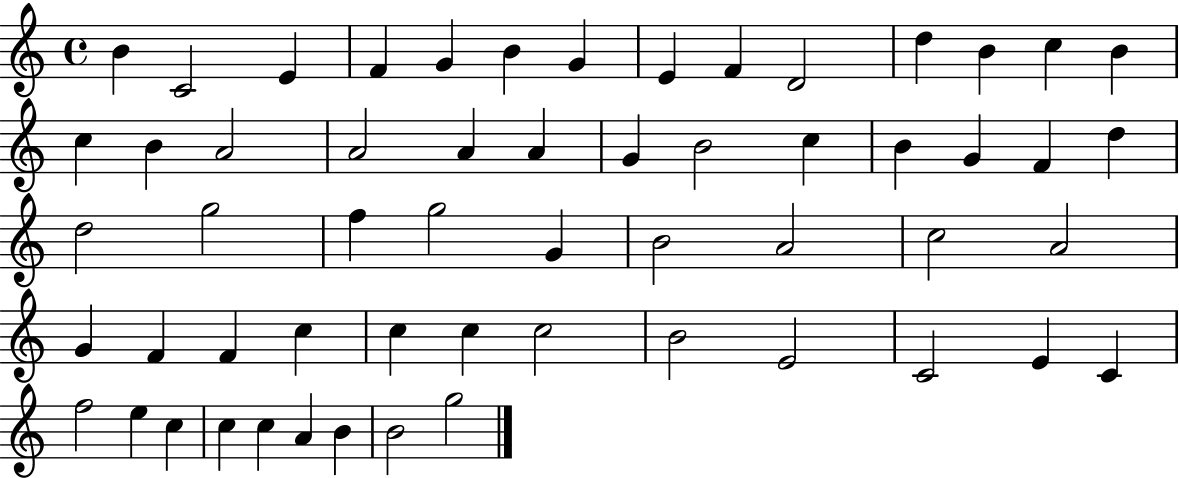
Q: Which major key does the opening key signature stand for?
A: C major